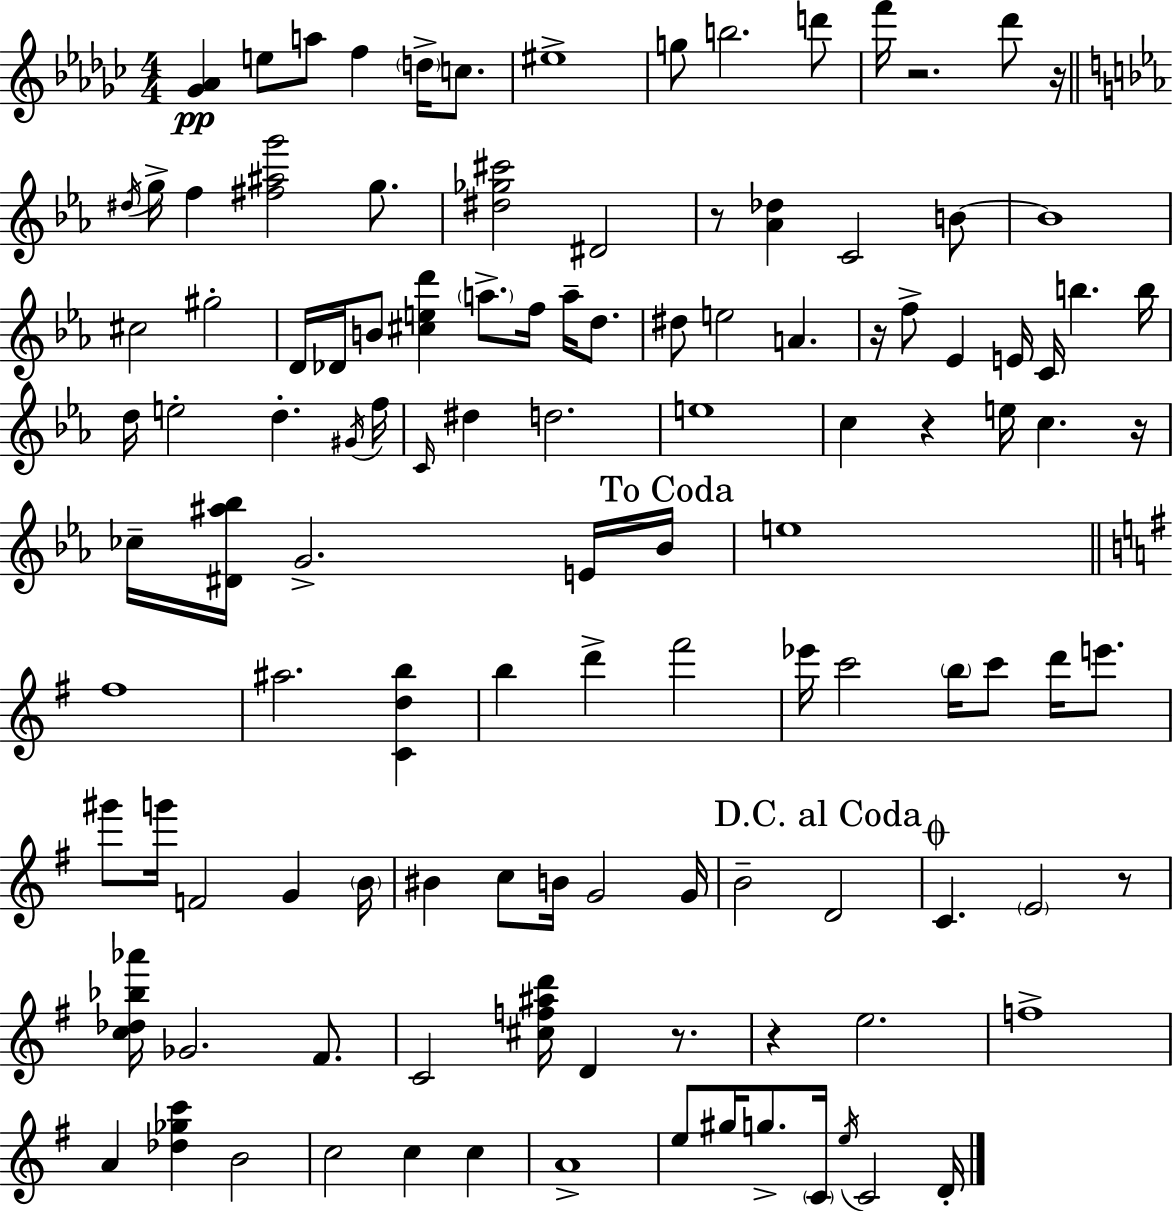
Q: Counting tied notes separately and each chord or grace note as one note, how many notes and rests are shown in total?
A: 117